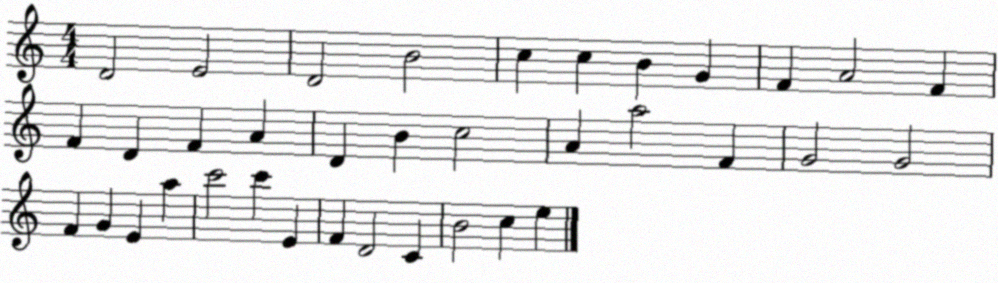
X:1
T:
M:4/4
L:1/8
K:C
D4 E4 | D4 B4 | c2 c2 B2 G2 | F2 A4 F2 |
F2 D2 F2 A2 | D2 B2 c4 | A2 a4 F2 | G4 G4 |
F2 G2 E2 a2 | c'4 c'2 E2 | F2 D4 C2 | B4 c2 e2 |]